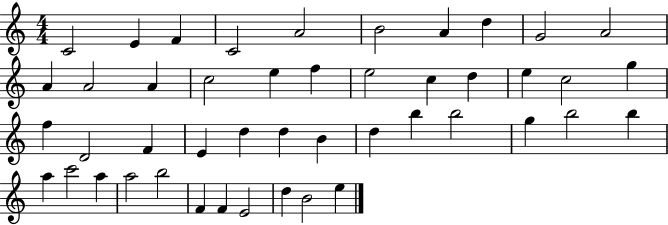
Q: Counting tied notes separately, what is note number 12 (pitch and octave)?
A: A4